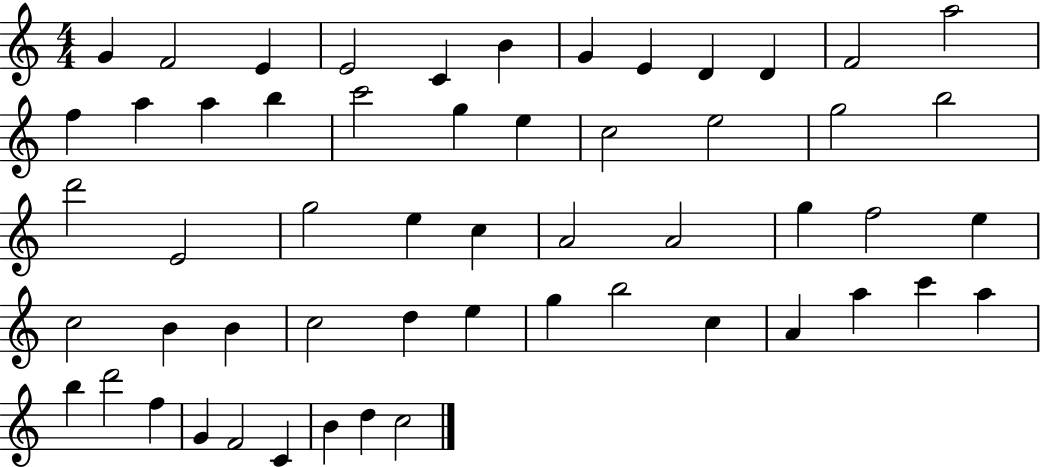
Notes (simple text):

G4/q F4/h E4/q E4/h C4/q B4/q G4/q E4/q D4/q D4/q F4/h A5/h F5/q A5/q A5/q B5/q C6/h G5/q E5/q C5/h E5/h G5/h B5/h D6/h E4/h G5/h E5/q C5/q A4/h A4/h G5/q F5/h E5/q C5/h B4/q B4/q C5/h D5/q E5/q G5/q B5/h C5/q A4/q A5/q C6/q A5/q B5/q D6/h F5/q G4/q F4/h C4/q B4/q D5/q C5/h